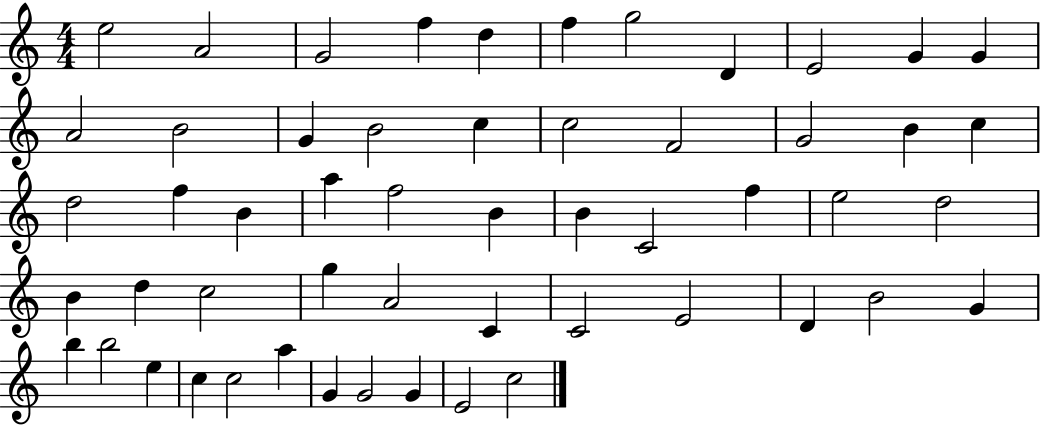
E5/h A4/h G4/h F5/q D5/q F5/q G5/h D4/q E4/h G4/q G4/q A4/h B4/h G4/q B4/h C5/q C5/h F4/h G4/h B4/q C5/q D5/h F5/q B4/q A5/q F5/h B4/q B4/q C4/h F5/q E5/h D5/h B4/q D5/q C5/h G5/q A4/h C4/q C4/h E4/h D4/q B4/h G4/q B5/q B5/h E5/q C5/q C5/h A5/q G4/q G4/h G4/q E4/h C5/h